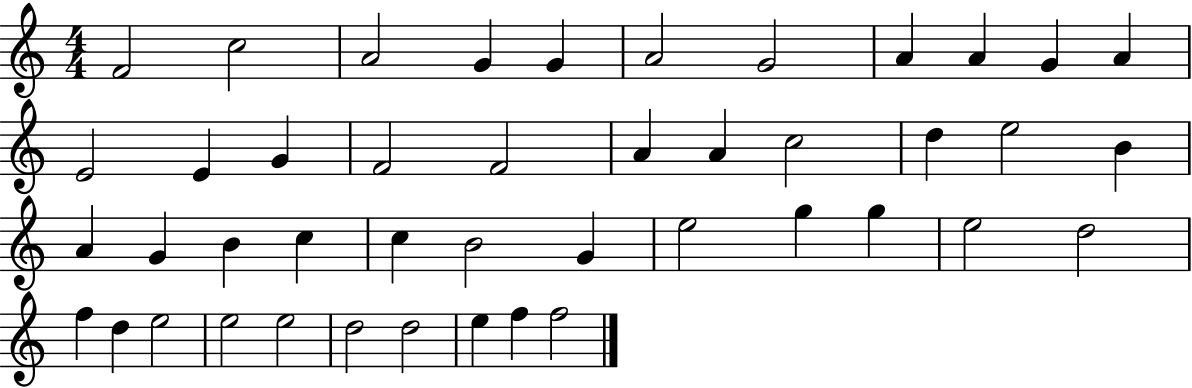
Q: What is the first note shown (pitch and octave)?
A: F4